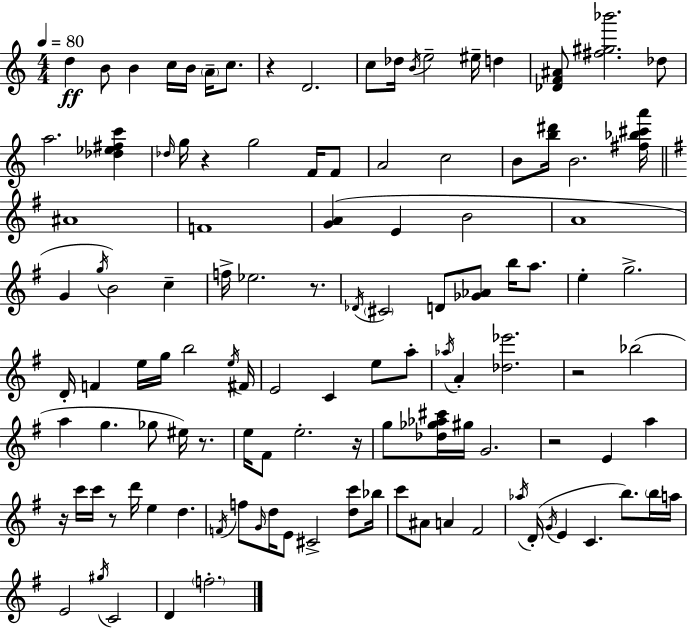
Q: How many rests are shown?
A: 9